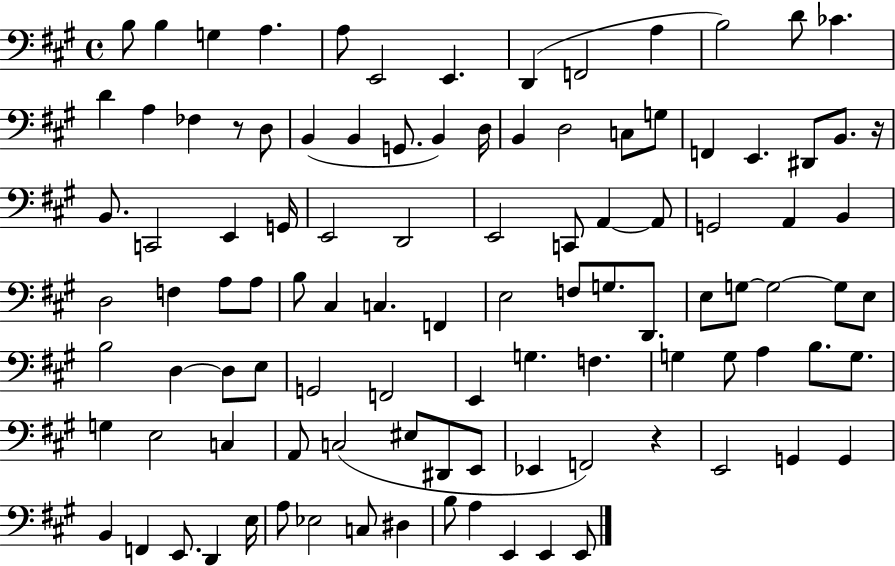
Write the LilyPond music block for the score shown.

{
  \clef bass
  \time 4/4
  \defaultTimeSignature
  \key a \major
  b8 b4 g4 a4. | a8 e,2 e,4. | d,4( f,2 a4 | b2) d'8 ces'4. | \break d'4 a4 fes4 r8 d8 | b,4( b,4 g,8. b,4) d16 | b,4 d2 c8 g8 | f,4 e,4. dis,8 b,8. r16 | \break b,8. c,2 e,4 g,16 | e,2 d,2 | e,2 c,8 a,4~ a,8 | g,2 a,4 b,4 | \break d2 f4 a8 a8 | b8 cis4 c4. f,4 | e2 f8 g8. d,8. | e8 g8~ g2~ g8 e8 | \break b2 d4~ d8 e8 | g,2 f,2 | e,4 g4. f4. | g4 g8 a4 b8. g8. | \break g4 e2 c4 | a,8 c2( eis8 dis,8 e,8 | ees,4 f,2) r4 | e,2 g,4 g,4 | \break b,4 f,4 e,8. d,4 e16 | a8 ees2 c8 dis4 | b8 a4 e,4 e,4 e,8 | \bar "|."
}